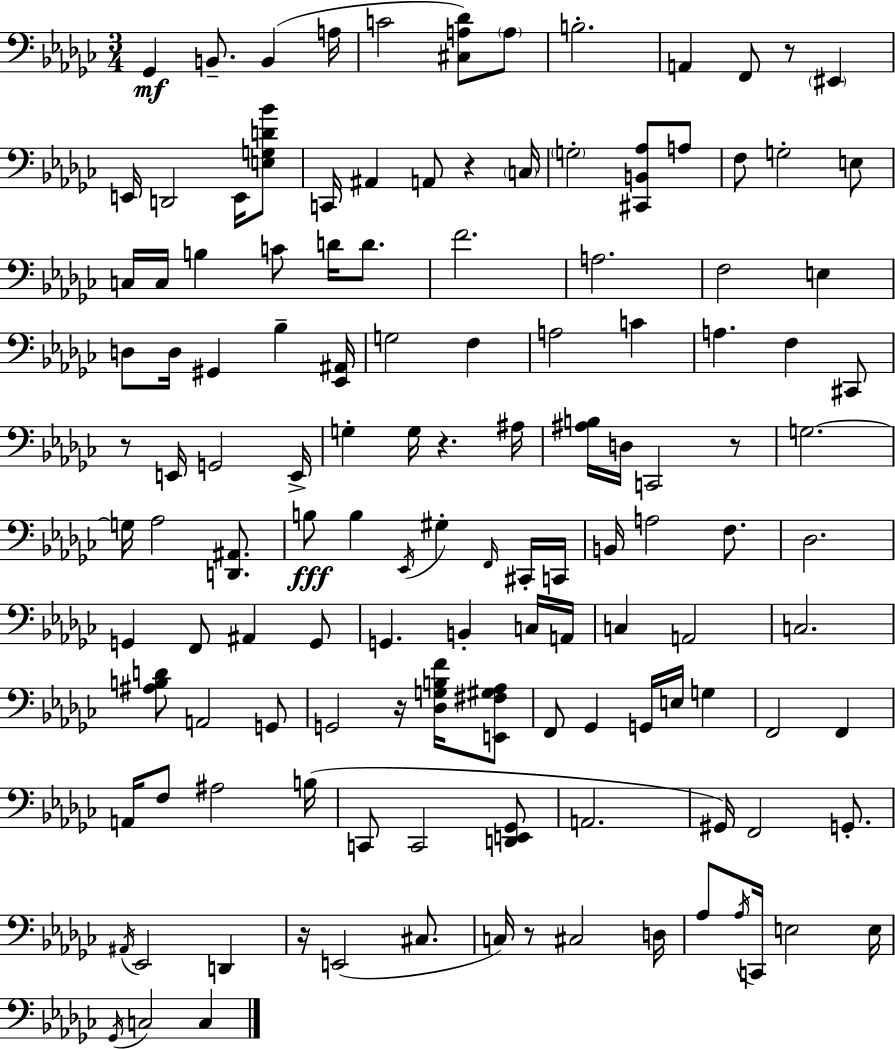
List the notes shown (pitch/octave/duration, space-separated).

Gb2/q B2/e. B2/q A3/s C4/h [C#3,A3,Db4]/e A3/e B3/h. A2/q F2/e R/e E#2/q E2/s D2/h E2/s [E3,G3,D4,Bb4]/e C2/s A#2/q A2/e R/q C3/s G3/h [C#2,B2,Ab3]/e A3/e F3/e G3/h E3/e C3/s C3/s B3/q C4/e D4/s D4/e. F4/h. A3/h. F3/h E3/q D3/e D3/s G#2/q Bb3/q [Eb2,A#2]/s G3/h F3/q A3/h C4/q A3/q. F3/q C#2/e R/e E2/s G2/h E2/s G3/q G3/s R/q. A#3/s [A#3,B3]/s D3/s C2/h R/e G3/h. G3/s Ab3/h [D2,A#2]/e. B3/e B3/q {Eb2/s} G#3/q {F2/s} C#2/s C2/s B2/s A3/h F3/e. Db3/h. G2/q F2/e A#2/q G2/e G2/q. B2/q C3/s A2/s C3/q A2/h C3/h. [A#3,B3,D4]/e A2/h G2/e G2/h R/s [Db3,G3,B3,F4]/s [E2,F#3,G#3,Ab3]/e F2/e Gb2/q G2/s E3/s G3/q F2/h F2/q A2/s F3/e A#3/h B3/s C2/e C2/h [D2,E2,Gb2]/e A2/h. G#2/s F2/h G2/e. {A#2/s} Eb2/h D2/q R/s E2/h C#3/e. C3/s R/e C#3/h D3/s Ab3/e {Ab3/s} C2/s E3/h E3/s {Gb2/s} C3/h C3/q